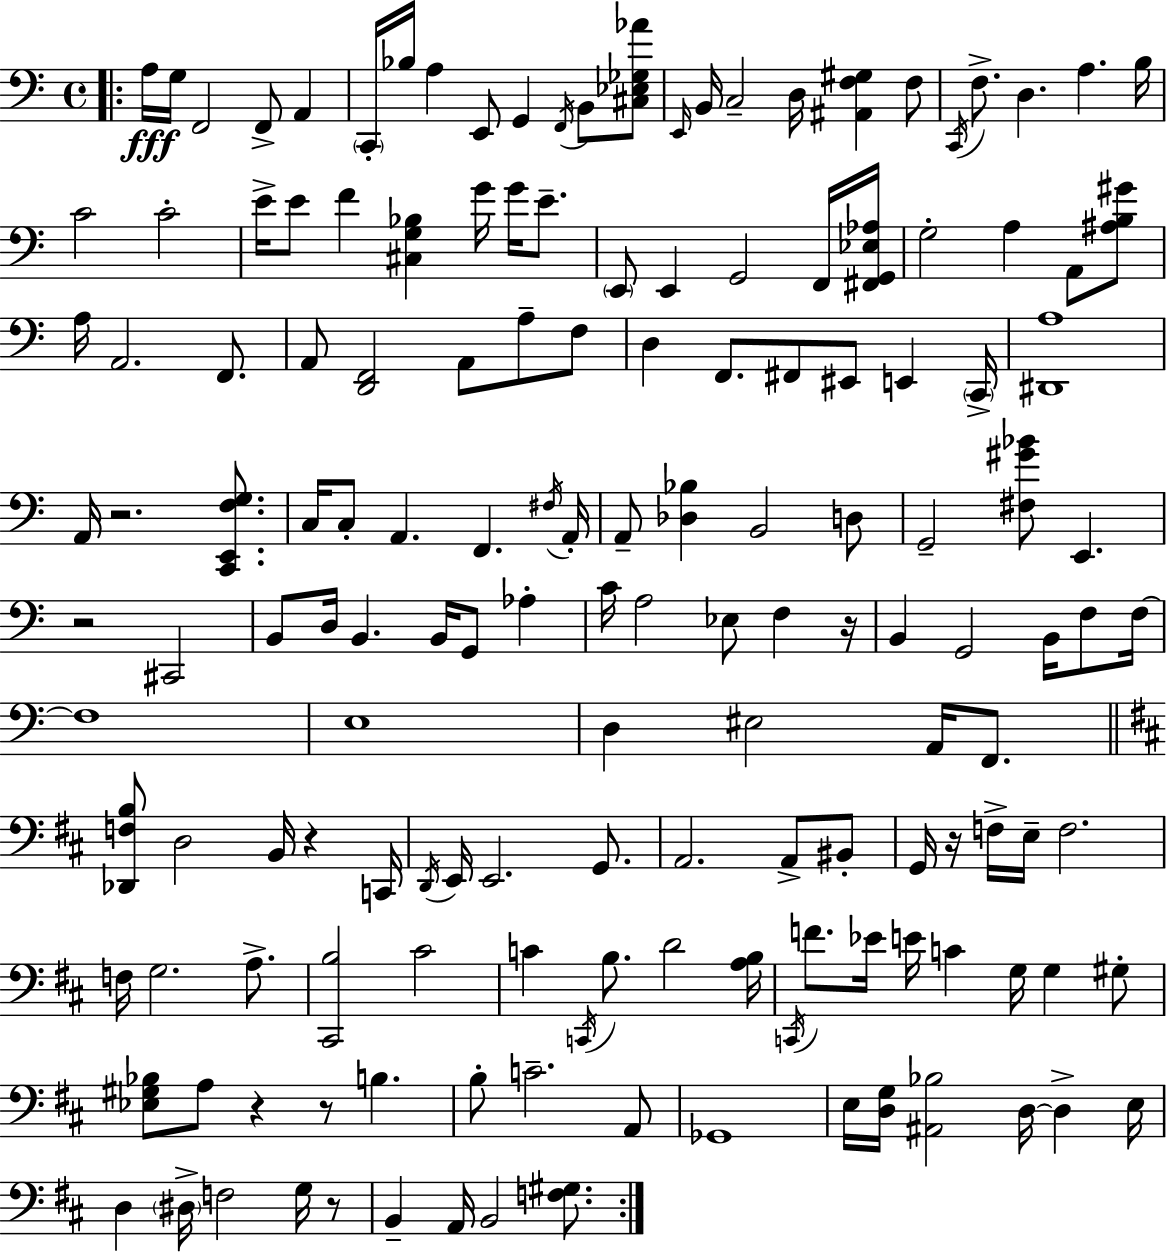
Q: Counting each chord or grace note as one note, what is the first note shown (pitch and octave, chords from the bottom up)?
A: A3